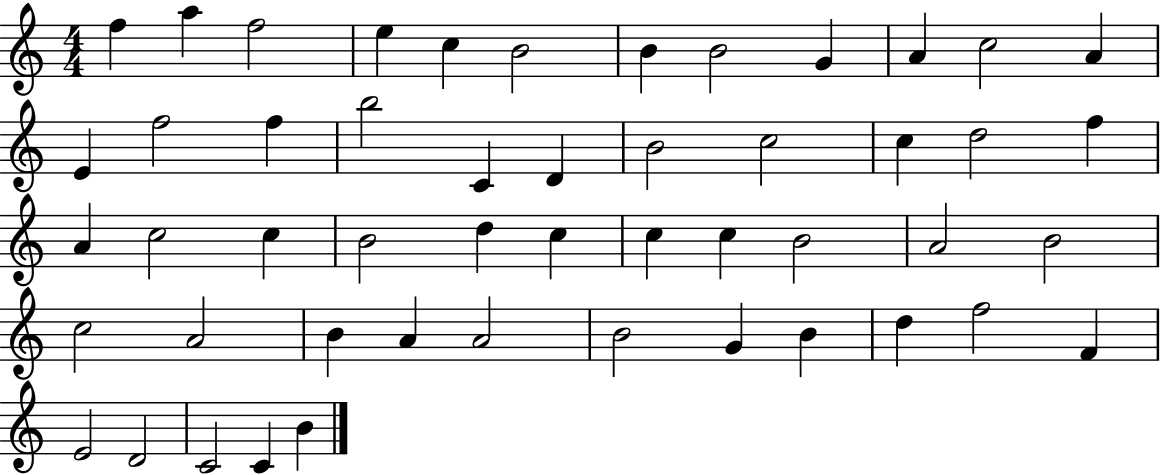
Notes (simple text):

F5/q A5/q F5/h E5/q C5/q B4/h B4/q B4/h G4/q A4/q C5/h A4/q E4/q F5/h F5/q B5/h C4/q D4/q B4/h C5/h C5/q D5/h F5/q A4/q C5/h C5/q B4/h D5/q C5/q C5/q C5/q B4/h A4/h B4/h C5/h A4/h B4/q A4/q A4/h B4/h G4/q B4/q D5/q F5/h F4/q E4/h D4/h C4/h C4/q B4/q